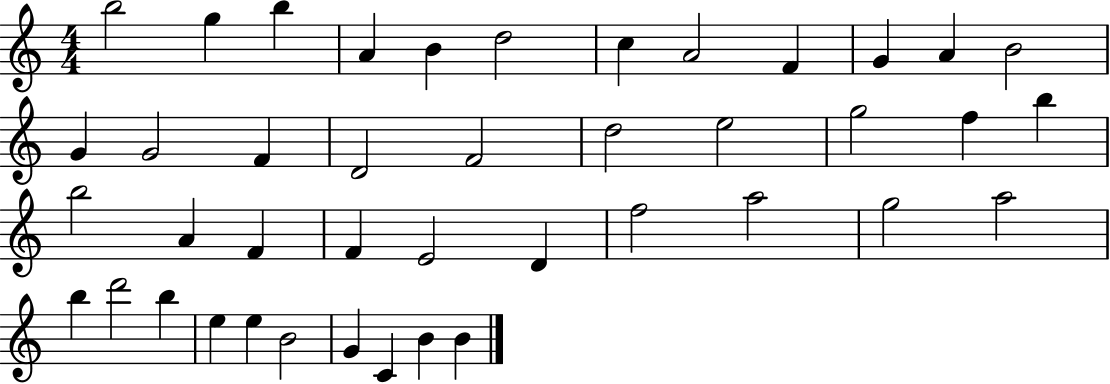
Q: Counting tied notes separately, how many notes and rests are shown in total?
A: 42